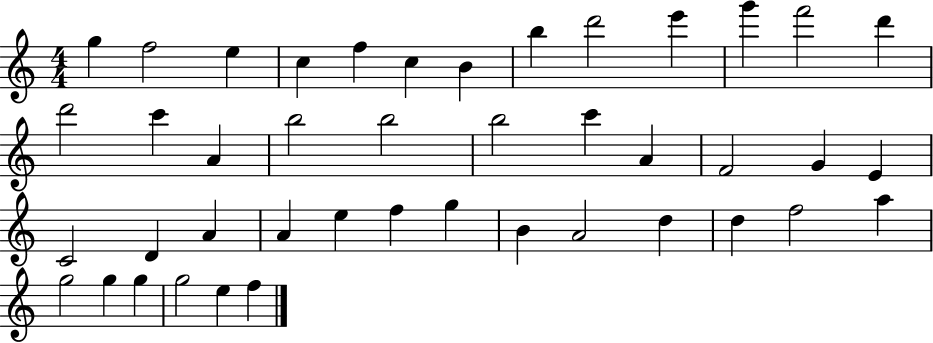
X:1
T:
M:4/4
L:1/8
K:C
g2 f4 e2 | c2 f2 c2 B2 | b2 d'4 e'2 | g'2 f'4 d'2 |
d'4 c'2 A2 | b4 b4 | b4 c'2 A2 | F4 G2 E2 |
C4 D2 A2 | A2 e2 f2 g2 | B2 A4 d2 | d2 f4 a2 |
g4 g2 g2 | g4 e2 f2 |]